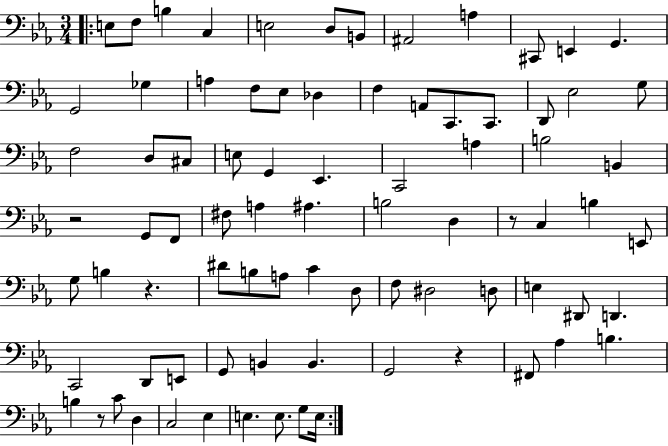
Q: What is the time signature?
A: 3/4